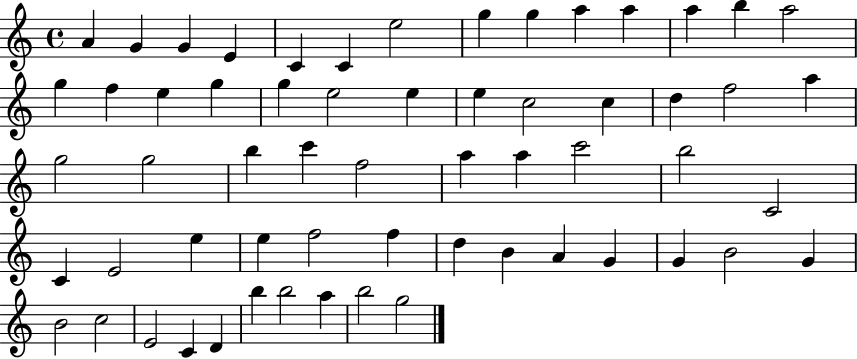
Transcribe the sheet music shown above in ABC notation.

X:1
T:
M:C
L:1/8
K:C
A2 G2 G2 E2 | C2 C2 e4 | g2 g2 a2 a2 | a2 b2 a4 |
g2 f2 e2 g2 | g2 e4 e2 | e2 c4 c2 | d2 f4 a2 |
g4 g4 | b2 c'2 f4 | a2 a2 c'4 | b4 C4 |
C2 E4 e2 | e2 f4 f2 | d2 B2 A2 G2 | G2 B4 G2 |
B4 c4 | E4 C2 D2 | b2 b4 a2 | b4 g4 |]